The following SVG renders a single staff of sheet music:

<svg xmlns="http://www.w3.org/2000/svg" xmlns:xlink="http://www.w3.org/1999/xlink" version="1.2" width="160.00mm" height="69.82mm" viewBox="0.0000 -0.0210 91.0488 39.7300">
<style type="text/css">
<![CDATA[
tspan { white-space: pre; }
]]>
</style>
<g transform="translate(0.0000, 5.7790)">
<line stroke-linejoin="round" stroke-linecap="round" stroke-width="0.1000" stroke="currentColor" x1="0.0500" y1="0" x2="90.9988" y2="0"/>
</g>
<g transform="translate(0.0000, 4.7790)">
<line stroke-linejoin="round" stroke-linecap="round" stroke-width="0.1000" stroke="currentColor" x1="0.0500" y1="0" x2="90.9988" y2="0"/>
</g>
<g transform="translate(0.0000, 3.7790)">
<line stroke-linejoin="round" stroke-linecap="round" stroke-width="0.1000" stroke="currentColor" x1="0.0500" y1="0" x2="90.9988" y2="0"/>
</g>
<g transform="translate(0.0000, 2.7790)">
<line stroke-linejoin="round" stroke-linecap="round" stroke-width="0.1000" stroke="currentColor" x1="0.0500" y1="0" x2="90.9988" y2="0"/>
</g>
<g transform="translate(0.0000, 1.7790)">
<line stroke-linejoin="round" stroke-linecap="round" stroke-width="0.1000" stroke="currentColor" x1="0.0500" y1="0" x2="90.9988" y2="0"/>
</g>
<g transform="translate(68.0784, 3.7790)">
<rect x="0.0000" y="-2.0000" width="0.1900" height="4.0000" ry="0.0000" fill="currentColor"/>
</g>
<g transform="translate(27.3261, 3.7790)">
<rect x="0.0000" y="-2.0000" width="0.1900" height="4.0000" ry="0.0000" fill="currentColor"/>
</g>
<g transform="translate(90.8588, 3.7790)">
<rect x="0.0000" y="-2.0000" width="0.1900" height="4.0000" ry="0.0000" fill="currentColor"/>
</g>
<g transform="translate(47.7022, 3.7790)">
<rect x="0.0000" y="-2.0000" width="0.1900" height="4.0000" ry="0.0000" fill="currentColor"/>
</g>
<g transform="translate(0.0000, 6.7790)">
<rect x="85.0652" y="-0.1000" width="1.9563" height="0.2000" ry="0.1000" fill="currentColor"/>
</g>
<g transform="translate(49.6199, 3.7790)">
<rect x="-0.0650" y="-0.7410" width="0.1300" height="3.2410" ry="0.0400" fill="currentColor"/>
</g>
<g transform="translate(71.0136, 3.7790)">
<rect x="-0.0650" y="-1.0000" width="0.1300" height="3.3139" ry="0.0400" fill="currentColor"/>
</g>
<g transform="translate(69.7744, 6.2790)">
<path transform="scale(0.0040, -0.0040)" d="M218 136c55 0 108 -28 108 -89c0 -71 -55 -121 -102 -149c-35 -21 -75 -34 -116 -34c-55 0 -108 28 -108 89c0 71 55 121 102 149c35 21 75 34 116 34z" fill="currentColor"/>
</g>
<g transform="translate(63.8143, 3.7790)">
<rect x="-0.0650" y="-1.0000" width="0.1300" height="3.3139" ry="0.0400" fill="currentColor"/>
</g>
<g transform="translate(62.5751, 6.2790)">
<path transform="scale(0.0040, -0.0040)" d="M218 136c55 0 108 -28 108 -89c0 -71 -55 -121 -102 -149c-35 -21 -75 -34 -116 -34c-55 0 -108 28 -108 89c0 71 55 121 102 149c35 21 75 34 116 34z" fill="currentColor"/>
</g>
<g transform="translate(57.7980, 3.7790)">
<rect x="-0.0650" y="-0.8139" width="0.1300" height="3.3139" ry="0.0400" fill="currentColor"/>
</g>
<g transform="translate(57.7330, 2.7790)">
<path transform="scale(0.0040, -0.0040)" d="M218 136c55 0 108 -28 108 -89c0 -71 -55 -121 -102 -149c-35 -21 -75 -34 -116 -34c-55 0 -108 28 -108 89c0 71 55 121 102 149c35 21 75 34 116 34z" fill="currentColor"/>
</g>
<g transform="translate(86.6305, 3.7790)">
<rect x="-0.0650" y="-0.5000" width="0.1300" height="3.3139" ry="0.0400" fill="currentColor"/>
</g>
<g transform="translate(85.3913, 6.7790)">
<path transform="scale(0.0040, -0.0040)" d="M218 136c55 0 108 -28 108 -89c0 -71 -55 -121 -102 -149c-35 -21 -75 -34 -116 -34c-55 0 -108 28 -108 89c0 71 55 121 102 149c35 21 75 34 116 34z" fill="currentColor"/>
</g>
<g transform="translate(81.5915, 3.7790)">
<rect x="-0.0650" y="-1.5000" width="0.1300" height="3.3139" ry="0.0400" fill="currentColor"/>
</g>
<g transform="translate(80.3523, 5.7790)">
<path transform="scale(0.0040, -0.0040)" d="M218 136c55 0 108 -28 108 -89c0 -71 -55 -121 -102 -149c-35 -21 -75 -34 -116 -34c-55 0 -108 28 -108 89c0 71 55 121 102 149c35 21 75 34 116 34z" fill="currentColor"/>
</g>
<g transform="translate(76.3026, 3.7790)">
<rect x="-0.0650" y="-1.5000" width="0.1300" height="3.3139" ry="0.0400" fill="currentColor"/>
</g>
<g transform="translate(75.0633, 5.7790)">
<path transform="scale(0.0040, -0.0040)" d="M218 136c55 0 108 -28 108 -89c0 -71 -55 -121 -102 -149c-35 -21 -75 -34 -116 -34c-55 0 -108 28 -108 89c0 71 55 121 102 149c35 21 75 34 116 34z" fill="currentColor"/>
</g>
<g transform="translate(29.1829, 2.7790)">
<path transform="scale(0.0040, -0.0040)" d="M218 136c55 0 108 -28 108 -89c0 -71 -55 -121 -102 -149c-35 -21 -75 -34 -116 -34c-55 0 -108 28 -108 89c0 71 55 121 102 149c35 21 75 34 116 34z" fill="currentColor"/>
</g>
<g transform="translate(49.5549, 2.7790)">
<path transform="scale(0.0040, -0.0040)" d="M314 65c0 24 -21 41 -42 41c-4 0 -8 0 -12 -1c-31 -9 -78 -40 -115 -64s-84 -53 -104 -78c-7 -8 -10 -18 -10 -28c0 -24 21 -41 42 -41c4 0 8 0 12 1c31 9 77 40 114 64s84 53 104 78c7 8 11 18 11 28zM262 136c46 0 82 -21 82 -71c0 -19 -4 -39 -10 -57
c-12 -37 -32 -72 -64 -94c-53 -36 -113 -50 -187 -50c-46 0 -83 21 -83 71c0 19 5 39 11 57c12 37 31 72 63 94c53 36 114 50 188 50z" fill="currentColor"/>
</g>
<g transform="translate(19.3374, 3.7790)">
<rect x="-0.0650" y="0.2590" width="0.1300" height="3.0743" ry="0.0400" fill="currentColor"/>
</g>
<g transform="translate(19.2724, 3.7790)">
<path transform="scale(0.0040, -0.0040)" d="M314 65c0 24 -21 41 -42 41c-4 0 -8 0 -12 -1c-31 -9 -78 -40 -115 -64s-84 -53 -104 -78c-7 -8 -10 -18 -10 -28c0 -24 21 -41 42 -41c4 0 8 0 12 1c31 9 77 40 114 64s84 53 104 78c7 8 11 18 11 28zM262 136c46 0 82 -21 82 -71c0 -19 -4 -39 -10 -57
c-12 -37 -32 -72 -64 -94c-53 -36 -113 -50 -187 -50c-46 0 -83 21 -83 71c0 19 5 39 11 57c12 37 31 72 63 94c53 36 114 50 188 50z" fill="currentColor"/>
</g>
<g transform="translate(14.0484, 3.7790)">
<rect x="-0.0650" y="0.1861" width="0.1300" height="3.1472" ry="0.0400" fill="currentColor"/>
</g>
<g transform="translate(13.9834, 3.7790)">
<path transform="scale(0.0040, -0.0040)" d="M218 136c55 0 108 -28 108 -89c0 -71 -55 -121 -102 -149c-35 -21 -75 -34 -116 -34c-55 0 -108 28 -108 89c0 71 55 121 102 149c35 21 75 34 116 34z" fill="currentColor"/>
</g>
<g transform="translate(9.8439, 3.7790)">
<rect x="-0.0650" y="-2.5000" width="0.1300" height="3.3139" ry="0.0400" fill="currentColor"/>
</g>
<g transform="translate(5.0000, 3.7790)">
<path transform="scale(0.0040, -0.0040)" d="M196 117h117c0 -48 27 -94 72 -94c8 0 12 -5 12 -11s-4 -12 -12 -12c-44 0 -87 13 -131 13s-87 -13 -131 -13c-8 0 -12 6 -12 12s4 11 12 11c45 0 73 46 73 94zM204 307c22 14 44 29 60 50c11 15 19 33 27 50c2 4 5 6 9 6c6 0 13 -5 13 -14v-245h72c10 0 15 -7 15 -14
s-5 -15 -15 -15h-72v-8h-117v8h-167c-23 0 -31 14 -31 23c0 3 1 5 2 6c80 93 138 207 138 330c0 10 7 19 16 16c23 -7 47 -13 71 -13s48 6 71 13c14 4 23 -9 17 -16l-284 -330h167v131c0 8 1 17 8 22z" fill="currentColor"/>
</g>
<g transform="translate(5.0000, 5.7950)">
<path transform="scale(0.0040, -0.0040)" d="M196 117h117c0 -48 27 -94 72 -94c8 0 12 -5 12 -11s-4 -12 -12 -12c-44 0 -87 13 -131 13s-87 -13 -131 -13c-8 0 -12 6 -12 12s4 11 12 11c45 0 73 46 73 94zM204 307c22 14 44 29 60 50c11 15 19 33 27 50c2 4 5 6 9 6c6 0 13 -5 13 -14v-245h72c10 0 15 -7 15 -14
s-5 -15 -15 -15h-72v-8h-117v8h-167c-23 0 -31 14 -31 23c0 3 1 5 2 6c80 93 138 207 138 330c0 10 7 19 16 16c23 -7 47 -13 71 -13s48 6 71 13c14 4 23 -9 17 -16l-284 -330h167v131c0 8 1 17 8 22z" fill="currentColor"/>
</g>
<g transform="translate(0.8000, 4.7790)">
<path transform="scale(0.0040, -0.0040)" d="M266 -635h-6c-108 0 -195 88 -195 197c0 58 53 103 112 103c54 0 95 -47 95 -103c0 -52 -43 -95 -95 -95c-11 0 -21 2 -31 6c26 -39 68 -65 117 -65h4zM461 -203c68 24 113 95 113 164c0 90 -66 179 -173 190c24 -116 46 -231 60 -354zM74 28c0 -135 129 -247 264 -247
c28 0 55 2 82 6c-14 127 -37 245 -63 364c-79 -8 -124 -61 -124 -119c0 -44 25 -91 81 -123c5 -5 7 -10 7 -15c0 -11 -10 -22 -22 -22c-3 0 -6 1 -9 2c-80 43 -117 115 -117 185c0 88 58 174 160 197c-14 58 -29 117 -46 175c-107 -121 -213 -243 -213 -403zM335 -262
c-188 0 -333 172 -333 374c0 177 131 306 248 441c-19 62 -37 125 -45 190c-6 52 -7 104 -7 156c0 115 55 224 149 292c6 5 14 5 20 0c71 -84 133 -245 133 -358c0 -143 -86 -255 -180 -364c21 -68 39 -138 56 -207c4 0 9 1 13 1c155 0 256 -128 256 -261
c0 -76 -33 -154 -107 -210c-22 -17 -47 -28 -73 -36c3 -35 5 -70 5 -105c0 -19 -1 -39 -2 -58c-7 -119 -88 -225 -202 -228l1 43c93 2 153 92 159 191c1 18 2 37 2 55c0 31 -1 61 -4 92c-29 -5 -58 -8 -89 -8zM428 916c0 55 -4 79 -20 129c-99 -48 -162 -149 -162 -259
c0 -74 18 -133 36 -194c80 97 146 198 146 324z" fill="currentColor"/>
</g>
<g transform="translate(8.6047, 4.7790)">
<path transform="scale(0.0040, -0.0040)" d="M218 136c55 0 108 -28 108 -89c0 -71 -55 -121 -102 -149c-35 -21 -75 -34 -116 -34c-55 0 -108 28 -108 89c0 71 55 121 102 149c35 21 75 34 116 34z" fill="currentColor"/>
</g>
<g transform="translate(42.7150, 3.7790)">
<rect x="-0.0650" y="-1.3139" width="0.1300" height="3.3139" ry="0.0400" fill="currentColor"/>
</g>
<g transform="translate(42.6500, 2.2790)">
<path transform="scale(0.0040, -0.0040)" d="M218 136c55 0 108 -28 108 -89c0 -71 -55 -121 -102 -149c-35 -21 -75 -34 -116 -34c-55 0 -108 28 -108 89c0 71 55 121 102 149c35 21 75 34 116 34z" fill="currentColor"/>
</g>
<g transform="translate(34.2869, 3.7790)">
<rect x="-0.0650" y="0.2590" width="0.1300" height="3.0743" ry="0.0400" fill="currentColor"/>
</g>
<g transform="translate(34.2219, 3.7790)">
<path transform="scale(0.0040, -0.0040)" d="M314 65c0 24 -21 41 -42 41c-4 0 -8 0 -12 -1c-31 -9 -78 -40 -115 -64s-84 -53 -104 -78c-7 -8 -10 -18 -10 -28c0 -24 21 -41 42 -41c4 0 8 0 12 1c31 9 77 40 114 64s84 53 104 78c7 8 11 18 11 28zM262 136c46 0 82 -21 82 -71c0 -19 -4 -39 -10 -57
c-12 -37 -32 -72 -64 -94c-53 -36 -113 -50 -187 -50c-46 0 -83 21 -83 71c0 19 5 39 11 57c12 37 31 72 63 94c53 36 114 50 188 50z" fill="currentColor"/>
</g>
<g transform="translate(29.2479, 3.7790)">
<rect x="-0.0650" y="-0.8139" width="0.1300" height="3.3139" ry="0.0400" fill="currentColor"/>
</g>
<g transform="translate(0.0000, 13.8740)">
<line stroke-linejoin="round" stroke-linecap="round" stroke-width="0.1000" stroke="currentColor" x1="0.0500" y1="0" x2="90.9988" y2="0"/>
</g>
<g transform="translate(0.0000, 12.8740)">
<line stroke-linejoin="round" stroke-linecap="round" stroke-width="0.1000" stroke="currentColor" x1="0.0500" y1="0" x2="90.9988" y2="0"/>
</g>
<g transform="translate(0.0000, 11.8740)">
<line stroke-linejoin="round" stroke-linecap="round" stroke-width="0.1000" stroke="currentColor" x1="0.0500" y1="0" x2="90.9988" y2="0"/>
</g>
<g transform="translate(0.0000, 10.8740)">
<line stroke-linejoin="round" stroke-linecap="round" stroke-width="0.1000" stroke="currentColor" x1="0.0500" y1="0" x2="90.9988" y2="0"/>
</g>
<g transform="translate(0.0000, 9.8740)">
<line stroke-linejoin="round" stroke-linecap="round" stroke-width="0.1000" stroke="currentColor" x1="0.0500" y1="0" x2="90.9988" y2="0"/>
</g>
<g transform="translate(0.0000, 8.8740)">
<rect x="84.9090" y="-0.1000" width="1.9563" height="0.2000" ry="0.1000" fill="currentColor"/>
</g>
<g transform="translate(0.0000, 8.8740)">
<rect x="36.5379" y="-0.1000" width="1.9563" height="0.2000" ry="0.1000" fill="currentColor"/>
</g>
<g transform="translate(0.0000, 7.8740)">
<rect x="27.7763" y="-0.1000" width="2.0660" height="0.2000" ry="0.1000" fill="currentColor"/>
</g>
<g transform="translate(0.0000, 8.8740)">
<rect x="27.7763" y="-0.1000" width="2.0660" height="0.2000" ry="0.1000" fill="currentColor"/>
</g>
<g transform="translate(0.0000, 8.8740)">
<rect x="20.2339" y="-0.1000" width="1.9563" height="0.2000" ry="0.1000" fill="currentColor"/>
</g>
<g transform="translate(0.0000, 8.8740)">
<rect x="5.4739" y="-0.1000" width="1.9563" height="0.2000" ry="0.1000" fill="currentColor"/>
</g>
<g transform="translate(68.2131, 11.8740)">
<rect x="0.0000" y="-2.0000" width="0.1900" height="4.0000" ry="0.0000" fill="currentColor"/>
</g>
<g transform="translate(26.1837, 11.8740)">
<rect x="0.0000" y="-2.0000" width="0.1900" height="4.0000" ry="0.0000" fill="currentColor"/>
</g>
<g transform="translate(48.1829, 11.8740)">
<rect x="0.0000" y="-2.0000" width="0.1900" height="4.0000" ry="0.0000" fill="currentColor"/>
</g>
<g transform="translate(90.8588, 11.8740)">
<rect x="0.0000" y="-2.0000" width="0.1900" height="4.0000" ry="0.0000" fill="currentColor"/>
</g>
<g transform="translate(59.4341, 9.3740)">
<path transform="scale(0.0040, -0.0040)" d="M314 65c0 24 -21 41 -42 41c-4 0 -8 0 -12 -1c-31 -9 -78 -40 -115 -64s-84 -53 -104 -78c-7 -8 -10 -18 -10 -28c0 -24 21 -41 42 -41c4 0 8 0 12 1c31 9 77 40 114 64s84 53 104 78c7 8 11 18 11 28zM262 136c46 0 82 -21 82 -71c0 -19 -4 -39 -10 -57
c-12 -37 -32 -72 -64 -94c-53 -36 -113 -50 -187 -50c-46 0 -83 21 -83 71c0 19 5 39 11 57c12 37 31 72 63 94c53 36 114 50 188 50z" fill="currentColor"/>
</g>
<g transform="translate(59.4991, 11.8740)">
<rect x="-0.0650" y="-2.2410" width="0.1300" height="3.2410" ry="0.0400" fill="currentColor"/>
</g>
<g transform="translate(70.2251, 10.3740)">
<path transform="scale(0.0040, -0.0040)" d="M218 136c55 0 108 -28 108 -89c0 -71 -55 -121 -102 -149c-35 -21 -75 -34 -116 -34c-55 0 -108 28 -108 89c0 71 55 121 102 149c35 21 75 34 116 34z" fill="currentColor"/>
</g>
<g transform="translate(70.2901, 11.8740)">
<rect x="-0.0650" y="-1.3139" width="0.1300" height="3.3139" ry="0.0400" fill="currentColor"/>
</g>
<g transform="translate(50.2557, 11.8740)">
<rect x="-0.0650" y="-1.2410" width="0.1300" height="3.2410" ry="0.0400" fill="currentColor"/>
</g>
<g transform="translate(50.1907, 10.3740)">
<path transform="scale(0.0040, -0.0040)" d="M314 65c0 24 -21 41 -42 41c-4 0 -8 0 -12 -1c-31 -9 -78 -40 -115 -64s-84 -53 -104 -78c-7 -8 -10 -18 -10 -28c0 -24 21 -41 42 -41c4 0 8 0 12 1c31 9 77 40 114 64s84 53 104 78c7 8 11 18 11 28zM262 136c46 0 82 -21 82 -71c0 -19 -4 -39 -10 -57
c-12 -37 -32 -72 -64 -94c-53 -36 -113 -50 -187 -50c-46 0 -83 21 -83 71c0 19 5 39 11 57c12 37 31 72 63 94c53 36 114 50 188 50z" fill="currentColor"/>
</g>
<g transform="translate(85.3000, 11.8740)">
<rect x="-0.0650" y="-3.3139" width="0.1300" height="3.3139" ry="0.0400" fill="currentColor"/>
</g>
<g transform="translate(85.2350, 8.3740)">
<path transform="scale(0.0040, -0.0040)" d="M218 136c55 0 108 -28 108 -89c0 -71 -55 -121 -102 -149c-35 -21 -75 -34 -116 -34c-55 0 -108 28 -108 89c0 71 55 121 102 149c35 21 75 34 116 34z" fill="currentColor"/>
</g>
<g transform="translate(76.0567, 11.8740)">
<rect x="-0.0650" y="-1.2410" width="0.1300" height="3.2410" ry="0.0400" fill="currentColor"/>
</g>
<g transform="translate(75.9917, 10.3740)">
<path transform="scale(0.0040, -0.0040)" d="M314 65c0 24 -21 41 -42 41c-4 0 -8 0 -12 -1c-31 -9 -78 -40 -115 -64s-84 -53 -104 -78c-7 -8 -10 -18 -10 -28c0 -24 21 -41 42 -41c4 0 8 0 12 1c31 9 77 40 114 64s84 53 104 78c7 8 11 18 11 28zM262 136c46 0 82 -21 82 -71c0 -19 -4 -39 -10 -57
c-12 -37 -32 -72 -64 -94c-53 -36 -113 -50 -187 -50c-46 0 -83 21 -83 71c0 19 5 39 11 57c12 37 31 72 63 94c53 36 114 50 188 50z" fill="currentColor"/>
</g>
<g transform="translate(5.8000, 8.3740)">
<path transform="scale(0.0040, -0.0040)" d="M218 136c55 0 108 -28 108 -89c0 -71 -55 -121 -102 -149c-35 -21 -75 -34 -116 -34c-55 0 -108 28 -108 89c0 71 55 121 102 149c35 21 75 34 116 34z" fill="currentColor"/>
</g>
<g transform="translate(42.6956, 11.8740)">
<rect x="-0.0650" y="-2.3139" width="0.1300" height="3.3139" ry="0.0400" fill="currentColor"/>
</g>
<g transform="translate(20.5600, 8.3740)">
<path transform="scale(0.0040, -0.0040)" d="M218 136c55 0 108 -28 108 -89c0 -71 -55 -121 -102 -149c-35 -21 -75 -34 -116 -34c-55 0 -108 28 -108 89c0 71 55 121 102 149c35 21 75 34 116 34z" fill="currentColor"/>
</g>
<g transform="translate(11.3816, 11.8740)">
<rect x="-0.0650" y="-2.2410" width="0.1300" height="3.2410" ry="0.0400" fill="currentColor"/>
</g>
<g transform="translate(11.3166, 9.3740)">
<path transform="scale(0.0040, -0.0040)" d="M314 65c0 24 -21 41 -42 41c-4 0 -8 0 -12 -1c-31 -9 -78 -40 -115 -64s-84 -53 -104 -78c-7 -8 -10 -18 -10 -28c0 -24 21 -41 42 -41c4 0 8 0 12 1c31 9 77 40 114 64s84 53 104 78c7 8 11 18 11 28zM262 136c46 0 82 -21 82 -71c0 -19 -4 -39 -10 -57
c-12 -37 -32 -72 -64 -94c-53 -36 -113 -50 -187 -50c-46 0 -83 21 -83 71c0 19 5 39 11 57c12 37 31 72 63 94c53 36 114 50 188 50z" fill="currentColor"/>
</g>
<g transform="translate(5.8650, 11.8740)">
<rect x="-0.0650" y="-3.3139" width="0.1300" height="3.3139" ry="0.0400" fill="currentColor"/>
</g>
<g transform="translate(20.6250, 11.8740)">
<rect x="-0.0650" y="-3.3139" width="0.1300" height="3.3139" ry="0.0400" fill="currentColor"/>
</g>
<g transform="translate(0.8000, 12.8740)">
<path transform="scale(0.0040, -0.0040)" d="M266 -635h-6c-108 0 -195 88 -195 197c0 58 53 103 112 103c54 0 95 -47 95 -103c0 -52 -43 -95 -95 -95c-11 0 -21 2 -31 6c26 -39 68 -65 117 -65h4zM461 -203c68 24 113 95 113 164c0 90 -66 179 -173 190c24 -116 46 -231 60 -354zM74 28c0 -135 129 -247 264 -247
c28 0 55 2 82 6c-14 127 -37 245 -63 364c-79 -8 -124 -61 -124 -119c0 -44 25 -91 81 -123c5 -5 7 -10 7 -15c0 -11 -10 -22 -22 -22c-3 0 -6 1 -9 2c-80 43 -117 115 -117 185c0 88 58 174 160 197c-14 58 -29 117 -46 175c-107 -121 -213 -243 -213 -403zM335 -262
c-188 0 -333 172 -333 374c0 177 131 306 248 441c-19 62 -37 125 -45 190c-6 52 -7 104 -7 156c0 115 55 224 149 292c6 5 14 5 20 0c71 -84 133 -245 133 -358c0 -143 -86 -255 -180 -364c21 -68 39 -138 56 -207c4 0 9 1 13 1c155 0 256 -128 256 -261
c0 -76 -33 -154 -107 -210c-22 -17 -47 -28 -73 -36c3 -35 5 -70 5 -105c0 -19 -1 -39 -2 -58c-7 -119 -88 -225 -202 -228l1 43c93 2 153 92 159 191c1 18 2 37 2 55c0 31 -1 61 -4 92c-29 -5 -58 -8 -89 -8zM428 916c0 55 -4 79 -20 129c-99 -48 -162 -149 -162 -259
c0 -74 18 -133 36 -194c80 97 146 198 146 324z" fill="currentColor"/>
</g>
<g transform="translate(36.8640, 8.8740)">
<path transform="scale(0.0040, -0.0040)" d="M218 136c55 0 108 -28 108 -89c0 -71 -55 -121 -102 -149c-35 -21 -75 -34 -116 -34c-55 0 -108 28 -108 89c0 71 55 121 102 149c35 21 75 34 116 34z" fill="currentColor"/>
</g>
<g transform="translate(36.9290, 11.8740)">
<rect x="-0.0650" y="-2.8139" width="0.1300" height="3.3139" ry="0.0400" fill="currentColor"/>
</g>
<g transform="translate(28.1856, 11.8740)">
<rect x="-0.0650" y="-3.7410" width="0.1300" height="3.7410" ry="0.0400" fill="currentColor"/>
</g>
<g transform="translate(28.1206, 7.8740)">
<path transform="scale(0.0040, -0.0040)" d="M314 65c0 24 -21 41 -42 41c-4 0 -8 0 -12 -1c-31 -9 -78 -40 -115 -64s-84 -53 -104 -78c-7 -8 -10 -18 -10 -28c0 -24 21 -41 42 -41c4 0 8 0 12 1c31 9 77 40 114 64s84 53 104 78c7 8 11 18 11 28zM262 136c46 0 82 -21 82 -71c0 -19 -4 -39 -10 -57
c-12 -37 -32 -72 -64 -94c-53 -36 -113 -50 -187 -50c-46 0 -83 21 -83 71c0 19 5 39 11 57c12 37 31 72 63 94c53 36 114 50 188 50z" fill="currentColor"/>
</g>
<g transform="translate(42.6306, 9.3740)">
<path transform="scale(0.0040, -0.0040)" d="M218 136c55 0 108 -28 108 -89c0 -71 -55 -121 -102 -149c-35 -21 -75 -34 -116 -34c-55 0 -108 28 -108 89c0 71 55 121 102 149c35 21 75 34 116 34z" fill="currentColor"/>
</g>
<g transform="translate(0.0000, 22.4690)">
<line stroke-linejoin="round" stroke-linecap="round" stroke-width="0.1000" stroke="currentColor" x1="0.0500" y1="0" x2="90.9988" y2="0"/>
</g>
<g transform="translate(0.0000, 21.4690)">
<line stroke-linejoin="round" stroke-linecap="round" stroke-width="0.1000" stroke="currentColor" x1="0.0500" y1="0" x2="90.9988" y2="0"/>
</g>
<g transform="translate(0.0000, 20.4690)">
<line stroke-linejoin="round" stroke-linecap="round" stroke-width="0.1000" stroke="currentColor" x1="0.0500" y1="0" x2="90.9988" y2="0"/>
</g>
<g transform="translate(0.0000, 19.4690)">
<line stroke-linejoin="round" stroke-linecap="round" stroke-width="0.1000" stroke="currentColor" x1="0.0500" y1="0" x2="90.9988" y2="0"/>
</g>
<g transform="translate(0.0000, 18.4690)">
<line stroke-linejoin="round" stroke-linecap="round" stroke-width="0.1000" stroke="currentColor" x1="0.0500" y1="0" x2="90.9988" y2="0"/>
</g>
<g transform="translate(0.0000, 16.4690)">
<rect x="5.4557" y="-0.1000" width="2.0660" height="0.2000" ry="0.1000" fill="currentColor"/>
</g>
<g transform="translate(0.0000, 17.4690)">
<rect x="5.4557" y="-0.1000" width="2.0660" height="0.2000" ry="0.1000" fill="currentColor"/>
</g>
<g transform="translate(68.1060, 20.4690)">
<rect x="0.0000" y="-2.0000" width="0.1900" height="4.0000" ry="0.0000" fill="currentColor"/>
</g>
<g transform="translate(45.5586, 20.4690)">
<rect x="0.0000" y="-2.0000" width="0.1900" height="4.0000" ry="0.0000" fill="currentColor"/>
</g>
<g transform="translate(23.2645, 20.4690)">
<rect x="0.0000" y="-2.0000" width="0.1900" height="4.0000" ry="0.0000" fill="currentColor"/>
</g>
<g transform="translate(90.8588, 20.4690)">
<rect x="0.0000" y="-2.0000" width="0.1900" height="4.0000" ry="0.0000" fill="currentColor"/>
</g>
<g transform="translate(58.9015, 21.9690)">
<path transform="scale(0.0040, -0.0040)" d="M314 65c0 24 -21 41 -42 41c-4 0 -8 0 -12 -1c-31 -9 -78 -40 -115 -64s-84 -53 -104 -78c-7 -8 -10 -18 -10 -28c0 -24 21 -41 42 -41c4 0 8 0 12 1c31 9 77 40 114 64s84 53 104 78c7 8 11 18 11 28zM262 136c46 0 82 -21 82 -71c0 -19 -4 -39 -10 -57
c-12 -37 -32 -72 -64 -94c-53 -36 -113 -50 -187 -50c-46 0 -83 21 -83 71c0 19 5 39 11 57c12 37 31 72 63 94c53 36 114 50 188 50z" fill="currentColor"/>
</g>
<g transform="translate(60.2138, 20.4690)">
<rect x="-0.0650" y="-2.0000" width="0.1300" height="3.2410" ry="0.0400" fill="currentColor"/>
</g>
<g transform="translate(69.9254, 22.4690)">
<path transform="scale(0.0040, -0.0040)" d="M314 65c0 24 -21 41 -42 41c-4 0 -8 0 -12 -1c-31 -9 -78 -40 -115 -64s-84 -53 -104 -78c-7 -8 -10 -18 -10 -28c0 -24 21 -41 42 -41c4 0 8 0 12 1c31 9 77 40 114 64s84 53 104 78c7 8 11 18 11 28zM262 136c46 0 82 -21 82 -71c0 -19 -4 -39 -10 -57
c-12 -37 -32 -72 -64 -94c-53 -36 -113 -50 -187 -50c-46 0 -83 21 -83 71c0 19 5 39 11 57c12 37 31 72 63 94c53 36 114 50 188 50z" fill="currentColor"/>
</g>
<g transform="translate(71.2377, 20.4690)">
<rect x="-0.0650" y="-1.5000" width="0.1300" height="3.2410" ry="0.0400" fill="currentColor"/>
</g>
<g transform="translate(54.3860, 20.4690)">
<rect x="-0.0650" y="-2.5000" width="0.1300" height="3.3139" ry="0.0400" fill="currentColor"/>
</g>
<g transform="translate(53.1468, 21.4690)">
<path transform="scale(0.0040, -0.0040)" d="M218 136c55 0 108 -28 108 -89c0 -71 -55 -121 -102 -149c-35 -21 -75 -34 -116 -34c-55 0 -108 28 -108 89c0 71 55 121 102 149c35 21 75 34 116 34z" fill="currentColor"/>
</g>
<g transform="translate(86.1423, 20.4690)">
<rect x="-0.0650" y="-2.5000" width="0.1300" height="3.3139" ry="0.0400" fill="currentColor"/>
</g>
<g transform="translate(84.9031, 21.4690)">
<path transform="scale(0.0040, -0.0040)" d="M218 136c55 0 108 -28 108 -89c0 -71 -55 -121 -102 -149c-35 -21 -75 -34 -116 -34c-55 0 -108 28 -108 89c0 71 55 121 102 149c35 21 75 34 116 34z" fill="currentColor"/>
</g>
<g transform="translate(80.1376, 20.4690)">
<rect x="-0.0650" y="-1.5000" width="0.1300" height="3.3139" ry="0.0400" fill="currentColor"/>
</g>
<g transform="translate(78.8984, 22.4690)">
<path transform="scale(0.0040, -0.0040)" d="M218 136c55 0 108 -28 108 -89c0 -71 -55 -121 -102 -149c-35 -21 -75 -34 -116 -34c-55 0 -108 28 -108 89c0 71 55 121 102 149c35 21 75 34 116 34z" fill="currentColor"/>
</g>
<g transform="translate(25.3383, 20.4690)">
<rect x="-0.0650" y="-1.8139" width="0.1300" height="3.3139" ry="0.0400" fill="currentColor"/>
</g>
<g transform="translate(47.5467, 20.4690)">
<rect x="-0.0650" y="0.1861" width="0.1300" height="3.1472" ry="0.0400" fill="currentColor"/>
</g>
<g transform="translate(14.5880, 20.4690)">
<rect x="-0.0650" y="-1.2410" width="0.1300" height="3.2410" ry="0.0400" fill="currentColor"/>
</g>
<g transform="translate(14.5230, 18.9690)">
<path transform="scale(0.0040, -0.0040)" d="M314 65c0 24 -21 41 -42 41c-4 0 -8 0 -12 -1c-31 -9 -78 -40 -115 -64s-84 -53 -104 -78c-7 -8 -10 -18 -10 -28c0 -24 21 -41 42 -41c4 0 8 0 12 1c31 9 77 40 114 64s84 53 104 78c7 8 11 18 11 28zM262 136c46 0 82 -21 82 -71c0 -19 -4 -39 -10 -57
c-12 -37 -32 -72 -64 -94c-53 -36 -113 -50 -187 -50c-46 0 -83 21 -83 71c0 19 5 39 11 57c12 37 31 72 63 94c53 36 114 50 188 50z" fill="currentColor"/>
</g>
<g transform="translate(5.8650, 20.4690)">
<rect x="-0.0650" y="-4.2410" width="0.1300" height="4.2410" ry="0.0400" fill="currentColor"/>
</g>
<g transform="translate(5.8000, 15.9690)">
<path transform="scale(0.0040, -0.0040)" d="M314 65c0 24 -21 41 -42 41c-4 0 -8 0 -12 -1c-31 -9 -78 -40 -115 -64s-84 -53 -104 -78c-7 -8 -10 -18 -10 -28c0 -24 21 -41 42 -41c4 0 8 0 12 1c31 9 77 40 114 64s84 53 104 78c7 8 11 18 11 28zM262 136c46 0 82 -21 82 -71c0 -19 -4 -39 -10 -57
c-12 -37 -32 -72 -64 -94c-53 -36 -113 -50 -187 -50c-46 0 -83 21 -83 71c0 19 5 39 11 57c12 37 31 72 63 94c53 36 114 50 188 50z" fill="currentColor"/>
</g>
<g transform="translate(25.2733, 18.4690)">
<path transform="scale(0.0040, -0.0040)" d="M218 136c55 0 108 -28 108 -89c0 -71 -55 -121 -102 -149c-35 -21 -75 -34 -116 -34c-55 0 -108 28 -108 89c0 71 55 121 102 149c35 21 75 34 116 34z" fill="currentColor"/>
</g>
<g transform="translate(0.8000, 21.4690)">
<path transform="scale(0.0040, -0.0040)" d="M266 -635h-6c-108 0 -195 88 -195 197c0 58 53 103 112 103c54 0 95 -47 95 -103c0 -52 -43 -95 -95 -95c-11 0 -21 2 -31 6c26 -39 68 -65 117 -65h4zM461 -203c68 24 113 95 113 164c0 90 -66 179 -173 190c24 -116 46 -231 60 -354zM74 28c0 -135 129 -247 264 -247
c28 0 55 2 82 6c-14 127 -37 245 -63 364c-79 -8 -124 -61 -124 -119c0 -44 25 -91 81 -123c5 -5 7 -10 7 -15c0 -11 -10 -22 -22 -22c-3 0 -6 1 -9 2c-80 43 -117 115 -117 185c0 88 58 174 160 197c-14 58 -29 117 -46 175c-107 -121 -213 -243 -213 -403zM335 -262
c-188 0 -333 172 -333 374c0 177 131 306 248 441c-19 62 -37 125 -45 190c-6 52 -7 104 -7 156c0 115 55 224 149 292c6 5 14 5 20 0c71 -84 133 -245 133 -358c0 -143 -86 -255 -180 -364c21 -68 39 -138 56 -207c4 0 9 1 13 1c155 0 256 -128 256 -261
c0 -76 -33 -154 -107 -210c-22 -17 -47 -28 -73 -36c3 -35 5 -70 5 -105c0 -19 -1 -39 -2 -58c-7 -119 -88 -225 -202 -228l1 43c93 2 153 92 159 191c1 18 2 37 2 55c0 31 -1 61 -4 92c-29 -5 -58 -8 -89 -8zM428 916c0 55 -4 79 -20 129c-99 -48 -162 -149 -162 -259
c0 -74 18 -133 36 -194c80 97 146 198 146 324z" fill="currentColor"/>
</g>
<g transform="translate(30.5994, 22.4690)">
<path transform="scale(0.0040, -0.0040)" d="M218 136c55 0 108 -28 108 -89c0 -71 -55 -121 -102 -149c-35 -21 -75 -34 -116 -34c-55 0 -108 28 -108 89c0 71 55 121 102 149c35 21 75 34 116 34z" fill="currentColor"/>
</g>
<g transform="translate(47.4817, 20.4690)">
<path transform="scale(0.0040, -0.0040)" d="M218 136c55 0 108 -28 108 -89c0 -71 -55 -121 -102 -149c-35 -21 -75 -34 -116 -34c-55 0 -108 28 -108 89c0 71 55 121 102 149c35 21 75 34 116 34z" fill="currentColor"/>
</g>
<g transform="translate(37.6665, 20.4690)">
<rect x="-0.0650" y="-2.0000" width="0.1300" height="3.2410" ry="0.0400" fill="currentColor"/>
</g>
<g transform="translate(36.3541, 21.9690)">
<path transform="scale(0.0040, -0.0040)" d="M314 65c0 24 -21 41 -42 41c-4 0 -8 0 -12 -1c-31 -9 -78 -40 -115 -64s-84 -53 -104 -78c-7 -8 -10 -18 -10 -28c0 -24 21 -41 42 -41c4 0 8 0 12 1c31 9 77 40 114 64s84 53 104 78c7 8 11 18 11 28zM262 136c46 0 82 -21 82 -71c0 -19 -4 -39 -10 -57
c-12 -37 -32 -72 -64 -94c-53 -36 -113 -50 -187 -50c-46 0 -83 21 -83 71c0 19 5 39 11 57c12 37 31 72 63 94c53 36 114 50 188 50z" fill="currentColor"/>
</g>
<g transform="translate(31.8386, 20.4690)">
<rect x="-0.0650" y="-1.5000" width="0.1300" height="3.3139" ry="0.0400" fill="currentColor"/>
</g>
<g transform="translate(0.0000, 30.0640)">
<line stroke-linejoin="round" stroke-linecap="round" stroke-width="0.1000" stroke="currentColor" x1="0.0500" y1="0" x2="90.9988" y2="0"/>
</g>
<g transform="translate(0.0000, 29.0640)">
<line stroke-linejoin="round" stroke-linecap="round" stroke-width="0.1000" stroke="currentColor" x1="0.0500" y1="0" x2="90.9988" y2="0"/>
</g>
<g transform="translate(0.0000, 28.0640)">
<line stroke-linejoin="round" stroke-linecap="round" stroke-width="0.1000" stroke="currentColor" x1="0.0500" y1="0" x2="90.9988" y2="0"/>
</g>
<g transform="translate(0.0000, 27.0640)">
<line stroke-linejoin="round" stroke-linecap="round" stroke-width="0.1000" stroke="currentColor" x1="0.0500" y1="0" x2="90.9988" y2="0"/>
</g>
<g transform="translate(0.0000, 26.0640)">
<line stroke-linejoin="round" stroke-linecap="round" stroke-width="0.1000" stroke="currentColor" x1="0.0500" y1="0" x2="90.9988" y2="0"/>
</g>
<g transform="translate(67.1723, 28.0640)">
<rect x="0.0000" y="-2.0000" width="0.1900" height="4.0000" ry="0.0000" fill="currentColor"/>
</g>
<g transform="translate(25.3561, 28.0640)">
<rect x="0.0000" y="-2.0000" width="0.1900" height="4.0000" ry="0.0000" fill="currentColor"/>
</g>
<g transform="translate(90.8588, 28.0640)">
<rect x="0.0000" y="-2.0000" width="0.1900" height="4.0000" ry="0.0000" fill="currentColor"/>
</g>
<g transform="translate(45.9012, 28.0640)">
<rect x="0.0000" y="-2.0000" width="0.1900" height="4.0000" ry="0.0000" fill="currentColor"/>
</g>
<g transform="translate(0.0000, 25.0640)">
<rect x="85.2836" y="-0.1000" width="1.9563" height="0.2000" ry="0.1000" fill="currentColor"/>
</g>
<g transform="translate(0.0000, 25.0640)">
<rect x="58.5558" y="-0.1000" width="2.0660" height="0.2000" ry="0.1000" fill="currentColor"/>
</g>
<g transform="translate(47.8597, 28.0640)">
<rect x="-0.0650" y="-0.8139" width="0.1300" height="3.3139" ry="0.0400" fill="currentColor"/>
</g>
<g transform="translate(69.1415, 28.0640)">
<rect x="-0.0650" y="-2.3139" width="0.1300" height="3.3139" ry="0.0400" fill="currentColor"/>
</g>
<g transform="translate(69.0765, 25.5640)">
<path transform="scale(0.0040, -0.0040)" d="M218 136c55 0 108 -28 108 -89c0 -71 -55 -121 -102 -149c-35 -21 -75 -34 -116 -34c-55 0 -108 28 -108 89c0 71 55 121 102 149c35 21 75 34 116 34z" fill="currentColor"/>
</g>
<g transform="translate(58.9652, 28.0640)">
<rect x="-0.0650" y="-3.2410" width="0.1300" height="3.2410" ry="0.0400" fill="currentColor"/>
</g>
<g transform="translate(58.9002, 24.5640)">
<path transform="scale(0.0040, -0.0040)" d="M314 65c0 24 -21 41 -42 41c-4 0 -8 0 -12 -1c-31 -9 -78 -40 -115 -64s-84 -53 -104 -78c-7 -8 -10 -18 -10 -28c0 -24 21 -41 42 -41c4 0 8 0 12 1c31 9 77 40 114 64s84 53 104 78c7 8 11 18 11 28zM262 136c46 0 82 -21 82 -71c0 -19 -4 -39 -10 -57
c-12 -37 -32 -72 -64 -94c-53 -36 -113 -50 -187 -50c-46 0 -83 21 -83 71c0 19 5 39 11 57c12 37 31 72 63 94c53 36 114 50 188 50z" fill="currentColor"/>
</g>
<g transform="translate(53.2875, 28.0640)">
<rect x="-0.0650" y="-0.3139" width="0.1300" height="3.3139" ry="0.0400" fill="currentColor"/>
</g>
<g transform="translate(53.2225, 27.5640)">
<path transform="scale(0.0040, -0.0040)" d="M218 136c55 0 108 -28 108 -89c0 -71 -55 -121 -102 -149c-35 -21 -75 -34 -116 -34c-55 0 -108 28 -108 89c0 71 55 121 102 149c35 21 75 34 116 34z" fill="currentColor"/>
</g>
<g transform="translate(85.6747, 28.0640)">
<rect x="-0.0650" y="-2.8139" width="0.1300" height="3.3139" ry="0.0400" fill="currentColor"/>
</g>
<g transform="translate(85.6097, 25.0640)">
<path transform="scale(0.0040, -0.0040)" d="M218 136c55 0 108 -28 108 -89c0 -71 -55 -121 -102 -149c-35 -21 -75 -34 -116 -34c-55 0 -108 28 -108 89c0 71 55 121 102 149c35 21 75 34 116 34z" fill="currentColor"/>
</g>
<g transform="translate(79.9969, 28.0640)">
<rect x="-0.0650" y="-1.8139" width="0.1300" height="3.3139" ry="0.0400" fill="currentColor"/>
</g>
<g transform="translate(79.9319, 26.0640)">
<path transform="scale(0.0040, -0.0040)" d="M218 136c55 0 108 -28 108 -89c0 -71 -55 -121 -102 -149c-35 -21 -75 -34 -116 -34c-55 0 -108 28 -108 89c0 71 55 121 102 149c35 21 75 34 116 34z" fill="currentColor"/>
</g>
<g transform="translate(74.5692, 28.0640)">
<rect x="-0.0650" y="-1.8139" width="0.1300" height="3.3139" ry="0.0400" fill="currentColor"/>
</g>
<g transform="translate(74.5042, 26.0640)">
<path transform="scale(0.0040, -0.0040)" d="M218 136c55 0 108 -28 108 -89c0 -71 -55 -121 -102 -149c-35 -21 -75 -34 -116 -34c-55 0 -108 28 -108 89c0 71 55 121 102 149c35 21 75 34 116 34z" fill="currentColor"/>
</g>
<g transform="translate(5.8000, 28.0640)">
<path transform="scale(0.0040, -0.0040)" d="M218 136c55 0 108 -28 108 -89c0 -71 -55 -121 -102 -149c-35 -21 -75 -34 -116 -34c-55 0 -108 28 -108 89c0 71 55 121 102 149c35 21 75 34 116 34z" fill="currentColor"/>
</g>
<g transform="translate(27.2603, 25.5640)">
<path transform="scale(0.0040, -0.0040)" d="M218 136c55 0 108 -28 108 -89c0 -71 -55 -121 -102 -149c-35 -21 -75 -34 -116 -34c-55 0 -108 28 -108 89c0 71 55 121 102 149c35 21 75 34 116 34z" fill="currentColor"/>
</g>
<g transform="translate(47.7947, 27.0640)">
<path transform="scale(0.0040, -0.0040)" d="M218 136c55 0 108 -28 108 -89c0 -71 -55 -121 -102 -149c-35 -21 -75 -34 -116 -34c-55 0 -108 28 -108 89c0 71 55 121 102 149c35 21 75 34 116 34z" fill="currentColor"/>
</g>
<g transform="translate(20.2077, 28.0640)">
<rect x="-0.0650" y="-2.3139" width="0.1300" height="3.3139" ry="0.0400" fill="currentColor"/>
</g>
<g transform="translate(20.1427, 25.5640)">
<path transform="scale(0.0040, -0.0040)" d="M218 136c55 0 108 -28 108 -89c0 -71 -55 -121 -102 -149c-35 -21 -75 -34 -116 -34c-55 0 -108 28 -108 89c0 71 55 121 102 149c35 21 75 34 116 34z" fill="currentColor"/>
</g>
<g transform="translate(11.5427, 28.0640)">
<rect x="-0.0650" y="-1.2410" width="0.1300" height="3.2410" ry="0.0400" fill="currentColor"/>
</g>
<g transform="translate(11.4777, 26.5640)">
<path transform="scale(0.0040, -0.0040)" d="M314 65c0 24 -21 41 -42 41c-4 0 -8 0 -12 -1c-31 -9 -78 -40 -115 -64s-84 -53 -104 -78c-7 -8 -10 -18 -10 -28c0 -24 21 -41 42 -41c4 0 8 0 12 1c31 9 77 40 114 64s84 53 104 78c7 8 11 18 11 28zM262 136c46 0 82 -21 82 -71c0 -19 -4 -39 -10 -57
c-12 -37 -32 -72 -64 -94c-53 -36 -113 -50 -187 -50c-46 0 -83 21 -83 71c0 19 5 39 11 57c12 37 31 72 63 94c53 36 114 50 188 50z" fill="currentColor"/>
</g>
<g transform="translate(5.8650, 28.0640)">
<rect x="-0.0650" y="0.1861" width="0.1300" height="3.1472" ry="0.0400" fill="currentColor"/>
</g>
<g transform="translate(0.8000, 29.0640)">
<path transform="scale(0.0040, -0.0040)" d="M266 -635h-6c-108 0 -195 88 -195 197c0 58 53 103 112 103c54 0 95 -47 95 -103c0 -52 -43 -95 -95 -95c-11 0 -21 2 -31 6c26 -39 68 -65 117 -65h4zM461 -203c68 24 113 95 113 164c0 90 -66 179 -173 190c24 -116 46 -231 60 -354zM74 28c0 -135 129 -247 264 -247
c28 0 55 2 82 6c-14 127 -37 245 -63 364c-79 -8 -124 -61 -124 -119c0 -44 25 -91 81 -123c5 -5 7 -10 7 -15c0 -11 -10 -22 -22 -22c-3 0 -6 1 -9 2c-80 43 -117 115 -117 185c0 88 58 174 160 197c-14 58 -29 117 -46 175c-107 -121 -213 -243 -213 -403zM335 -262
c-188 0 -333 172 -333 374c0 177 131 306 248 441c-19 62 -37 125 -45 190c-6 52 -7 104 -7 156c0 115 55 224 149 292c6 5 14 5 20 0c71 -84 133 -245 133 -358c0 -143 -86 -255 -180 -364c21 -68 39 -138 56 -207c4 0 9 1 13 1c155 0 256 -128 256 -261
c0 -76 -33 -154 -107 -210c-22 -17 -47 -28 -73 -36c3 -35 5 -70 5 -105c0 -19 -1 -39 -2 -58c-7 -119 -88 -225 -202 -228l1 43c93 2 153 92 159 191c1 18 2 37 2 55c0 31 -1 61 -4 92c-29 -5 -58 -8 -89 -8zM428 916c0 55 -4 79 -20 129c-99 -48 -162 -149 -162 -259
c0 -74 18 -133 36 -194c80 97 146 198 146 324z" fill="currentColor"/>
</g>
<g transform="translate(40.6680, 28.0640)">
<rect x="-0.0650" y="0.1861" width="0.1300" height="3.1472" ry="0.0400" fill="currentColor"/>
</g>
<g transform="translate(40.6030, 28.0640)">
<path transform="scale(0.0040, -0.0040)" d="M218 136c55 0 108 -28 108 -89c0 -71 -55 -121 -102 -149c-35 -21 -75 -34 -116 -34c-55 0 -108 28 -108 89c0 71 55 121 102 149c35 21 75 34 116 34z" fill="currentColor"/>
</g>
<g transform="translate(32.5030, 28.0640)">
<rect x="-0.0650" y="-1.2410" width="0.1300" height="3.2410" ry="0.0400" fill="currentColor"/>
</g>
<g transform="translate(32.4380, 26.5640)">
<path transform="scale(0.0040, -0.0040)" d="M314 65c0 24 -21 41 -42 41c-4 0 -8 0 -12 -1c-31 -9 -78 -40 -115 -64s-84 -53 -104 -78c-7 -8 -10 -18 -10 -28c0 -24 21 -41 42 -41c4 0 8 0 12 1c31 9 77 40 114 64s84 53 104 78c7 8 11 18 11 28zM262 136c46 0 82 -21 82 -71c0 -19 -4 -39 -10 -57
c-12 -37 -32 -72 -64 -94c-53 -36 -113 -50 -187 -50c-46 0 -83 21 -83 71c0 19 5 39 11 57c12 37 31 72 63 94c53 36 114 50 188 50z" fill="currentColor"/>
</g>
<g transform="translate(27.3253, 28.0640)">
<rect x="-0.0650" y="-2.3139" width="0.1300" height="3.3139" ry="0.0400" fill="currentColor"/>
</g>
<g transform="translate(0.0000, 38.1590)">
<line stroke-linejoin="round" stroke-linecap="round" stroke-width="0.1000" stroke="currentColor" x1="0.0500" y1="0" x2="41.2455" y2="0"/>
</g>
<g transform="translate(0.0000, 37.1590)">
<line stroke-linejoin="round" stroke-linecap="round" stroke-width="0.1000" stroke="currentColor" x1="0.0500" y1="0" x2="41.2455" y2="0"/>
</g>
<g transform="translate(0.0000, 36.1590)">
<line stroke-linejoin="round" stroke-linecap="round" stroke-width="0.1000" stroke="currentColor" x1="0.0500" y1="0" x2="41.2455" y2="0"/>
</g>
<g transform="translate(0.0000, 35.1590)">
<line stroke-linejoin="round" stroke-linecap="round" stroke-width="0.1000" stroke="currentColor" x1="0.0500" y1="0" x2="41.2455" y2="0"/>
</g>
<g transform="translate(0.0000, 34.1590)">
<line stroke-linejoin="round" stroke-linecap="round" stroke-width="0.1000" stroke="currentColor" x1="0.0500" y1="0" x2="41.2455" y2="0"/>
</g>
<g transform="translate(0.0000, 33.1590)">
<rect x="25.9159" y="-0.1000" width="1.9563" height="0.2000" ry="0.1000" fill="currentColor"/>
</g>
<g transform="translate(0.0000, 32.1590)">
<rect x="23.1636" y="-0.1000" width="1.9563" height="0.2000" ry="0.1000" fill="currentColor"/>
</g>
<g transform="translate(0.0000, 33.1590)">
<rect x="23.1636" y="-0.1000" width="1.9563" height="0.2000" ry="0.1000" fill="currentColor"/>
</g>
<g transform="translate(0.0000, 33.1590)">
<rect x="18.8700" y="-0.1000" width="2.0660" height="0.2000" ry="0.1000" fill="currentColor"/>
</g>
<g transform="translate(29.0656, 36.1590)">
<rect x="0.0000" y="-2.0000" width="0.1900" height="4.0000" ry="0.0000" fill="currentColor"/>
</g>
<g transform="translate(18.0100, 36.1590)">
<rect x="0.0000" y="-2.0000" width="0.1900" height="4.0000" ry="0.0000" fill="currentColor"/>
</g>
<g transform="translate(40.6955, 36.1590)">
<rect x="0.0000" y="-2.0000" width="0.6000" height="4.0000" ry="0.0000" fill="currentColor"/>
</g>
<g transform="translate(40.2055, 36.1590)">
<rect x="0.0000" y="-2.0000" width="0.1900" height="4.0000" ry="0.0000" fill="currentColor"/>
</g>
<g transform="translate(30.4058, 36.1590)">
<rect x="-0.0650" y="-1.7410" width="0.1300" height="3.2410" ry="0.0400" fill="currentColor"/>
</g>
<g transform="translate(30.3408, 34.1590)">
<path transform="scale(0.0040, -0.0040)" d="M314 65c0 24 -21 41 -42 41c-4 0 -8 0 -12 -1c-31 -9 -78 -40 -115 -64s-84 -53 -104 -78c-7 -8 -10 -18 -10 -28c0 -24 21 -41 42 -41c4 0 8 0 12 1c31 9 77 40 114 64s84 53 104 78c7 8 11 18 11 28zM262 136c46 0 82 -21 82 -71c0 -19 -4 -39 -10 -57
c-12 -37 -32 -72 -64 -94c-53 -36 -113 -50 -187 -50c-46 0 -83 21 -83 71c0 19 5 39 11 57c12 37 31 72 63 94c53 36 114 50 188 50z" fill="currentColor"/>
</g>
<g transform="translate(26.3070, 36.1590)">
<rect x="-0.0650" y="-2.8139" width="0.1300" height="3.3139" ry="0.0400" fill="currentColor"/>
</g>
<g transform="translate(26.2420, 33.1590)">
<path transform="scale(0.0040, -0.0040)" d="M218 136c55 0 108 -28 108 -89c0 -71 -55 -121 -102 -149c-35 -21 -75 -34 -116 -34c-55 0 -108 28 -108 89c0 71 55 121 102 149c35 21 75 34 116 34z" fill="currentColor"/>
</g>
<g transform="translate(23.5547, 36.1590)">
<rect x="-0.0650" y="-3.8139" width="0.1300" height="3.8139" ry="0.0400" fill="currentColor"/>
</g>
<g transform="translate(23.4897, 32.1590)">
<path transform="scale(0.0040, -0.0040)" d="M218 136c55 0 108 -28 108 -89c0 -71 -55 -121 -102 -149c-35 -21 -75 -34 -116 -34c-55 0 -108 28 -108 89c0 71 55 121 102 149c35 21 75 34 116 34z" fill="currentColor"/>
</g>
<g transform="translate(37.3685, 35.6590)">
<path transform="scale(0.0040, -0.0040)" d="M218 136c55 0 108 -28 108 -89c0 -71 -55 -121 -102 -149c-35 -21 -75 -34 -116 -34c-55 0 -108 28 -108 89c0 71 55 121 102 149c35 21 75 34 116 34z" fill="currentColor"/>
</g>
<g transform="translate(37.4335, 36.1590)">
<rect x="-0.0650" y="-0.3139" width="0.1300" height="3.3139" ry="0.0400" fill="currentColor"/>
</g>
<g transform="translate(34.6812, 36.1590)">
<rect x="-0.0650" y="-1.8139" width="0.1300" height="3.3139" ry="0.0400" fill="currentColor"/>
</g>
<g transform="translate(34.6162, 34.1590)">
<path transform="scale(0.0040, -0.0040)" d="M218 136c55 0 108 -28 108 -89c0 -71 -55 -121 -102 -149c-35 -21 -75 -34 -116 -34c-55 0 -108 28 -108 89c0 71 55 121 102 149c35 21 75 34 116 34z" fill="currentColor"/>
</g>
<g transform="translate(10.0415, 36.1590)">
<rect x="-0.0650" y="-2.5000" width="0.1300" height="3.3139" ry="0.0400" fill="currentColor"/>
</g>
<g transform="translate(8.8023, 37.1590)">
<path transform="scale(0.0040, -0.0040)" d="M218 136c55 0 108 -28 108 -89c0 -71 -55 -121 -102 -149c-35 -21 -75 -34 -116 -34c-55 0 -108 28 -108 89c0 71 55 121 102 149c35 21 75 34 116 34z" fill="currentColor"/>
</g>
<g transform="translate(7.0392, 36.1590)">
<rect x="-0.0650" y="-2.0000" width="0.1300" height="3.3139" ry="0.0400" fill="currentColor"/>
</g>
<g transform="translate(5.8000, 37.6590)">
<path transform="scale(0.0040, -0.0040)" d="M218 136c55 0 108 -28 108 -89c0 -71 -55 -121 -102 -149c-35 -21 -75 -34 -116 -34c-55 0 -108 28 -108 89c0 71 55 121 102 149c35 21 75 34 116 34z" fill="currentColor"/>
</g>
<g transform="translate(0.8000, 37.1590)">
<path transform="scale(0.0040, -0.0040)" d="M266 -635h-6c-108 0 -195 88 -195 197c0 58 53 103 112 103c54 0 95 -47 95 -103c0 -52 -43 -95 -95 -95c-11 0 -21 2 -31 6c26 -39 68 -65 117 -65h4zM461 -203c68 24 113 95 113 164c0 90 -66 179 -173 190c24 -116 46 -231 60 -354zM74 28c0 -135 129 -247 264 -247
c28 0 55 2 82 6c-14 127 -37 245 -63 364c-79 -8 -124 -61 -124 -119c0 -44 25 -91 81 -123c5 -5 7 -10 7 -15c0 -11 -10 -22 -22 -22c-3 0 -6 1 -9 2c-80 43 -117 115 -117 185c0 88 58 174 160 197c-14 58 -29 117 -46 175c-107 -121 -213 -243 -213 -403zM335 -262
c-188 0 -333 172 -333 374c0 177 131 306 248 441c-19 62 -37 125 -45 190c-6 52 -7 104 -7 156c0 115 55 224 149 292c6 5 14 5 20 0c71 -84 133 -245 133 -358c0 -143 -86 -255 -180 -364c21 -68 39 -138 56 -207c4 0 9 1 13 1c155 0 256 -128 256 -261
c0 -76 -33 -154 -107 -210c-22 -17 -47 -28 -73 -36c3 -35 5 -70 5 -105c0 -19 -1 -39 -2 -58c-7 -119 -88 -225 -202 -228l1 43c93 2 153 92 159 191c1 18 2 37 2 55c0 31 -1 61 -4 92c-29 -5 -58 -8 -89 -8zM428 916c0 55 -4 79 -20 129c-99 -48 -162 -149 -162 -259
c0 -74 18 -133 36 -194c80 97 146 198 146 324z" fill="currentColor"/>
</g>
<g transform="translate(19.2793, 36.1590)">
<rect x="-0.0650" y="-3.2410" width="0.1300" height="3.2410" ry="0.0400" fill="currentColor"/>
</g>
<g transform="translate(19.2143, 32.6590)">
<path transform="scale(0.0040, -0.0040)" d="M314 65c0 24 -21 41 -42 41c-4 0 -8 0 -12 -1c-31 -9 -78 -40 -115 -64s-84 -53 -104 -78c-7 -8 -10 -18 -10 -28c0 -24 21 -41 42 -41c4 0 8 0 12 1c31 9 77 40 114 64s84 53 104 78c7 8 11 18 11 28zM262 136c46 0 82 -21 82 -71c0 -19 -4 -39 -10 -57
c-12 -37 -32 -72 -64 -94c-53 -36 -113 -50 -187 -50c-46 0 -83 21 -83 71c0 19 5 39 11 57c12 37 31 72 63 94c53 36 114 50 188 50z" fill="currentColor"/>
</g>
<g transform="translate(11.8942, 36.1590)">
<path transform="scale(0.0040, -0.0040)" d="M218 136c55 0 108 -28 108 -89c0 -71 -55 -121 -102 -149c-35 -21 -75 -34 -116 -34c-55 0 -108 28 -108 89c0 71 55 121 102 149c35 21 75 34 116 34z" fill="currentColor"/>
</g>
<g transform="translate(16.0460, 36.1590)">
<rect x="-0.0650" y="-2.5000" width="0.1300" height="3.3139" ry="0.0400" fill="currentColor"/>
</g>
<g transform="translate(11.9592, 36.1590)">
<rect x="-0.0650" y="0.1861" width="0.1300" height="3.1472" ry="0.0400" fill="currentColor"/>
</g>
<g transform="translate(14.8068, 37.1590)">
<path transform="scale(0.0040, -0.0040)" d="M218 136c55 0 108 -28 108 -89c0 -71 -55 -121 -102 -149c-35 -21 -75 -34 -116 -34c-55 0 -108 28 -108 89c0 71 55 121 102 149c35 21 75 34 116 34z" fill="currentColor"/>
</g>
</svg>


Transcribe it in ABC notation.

X:1
T:
M:4/4
L:1/8
K:C
G2 B2 B4 | d2 B4 e2 | d4 d2 D2 | D2 E2 E2 C2 |
b2 g4 b2 | c'4 a2 g2 | e4 g4 | e2 e4 b2 |
d'4 e4 | f2 E2 F4 | B2 G2 F4 | E4 E2 G2 |
B2 e4 g2 | g2 e4 B2 | d2 c2 b4 | g2 f2 f2 a2 |
F2 G2 B2 G2 | b4 c'2 a2 | f4 f2 c2 |]